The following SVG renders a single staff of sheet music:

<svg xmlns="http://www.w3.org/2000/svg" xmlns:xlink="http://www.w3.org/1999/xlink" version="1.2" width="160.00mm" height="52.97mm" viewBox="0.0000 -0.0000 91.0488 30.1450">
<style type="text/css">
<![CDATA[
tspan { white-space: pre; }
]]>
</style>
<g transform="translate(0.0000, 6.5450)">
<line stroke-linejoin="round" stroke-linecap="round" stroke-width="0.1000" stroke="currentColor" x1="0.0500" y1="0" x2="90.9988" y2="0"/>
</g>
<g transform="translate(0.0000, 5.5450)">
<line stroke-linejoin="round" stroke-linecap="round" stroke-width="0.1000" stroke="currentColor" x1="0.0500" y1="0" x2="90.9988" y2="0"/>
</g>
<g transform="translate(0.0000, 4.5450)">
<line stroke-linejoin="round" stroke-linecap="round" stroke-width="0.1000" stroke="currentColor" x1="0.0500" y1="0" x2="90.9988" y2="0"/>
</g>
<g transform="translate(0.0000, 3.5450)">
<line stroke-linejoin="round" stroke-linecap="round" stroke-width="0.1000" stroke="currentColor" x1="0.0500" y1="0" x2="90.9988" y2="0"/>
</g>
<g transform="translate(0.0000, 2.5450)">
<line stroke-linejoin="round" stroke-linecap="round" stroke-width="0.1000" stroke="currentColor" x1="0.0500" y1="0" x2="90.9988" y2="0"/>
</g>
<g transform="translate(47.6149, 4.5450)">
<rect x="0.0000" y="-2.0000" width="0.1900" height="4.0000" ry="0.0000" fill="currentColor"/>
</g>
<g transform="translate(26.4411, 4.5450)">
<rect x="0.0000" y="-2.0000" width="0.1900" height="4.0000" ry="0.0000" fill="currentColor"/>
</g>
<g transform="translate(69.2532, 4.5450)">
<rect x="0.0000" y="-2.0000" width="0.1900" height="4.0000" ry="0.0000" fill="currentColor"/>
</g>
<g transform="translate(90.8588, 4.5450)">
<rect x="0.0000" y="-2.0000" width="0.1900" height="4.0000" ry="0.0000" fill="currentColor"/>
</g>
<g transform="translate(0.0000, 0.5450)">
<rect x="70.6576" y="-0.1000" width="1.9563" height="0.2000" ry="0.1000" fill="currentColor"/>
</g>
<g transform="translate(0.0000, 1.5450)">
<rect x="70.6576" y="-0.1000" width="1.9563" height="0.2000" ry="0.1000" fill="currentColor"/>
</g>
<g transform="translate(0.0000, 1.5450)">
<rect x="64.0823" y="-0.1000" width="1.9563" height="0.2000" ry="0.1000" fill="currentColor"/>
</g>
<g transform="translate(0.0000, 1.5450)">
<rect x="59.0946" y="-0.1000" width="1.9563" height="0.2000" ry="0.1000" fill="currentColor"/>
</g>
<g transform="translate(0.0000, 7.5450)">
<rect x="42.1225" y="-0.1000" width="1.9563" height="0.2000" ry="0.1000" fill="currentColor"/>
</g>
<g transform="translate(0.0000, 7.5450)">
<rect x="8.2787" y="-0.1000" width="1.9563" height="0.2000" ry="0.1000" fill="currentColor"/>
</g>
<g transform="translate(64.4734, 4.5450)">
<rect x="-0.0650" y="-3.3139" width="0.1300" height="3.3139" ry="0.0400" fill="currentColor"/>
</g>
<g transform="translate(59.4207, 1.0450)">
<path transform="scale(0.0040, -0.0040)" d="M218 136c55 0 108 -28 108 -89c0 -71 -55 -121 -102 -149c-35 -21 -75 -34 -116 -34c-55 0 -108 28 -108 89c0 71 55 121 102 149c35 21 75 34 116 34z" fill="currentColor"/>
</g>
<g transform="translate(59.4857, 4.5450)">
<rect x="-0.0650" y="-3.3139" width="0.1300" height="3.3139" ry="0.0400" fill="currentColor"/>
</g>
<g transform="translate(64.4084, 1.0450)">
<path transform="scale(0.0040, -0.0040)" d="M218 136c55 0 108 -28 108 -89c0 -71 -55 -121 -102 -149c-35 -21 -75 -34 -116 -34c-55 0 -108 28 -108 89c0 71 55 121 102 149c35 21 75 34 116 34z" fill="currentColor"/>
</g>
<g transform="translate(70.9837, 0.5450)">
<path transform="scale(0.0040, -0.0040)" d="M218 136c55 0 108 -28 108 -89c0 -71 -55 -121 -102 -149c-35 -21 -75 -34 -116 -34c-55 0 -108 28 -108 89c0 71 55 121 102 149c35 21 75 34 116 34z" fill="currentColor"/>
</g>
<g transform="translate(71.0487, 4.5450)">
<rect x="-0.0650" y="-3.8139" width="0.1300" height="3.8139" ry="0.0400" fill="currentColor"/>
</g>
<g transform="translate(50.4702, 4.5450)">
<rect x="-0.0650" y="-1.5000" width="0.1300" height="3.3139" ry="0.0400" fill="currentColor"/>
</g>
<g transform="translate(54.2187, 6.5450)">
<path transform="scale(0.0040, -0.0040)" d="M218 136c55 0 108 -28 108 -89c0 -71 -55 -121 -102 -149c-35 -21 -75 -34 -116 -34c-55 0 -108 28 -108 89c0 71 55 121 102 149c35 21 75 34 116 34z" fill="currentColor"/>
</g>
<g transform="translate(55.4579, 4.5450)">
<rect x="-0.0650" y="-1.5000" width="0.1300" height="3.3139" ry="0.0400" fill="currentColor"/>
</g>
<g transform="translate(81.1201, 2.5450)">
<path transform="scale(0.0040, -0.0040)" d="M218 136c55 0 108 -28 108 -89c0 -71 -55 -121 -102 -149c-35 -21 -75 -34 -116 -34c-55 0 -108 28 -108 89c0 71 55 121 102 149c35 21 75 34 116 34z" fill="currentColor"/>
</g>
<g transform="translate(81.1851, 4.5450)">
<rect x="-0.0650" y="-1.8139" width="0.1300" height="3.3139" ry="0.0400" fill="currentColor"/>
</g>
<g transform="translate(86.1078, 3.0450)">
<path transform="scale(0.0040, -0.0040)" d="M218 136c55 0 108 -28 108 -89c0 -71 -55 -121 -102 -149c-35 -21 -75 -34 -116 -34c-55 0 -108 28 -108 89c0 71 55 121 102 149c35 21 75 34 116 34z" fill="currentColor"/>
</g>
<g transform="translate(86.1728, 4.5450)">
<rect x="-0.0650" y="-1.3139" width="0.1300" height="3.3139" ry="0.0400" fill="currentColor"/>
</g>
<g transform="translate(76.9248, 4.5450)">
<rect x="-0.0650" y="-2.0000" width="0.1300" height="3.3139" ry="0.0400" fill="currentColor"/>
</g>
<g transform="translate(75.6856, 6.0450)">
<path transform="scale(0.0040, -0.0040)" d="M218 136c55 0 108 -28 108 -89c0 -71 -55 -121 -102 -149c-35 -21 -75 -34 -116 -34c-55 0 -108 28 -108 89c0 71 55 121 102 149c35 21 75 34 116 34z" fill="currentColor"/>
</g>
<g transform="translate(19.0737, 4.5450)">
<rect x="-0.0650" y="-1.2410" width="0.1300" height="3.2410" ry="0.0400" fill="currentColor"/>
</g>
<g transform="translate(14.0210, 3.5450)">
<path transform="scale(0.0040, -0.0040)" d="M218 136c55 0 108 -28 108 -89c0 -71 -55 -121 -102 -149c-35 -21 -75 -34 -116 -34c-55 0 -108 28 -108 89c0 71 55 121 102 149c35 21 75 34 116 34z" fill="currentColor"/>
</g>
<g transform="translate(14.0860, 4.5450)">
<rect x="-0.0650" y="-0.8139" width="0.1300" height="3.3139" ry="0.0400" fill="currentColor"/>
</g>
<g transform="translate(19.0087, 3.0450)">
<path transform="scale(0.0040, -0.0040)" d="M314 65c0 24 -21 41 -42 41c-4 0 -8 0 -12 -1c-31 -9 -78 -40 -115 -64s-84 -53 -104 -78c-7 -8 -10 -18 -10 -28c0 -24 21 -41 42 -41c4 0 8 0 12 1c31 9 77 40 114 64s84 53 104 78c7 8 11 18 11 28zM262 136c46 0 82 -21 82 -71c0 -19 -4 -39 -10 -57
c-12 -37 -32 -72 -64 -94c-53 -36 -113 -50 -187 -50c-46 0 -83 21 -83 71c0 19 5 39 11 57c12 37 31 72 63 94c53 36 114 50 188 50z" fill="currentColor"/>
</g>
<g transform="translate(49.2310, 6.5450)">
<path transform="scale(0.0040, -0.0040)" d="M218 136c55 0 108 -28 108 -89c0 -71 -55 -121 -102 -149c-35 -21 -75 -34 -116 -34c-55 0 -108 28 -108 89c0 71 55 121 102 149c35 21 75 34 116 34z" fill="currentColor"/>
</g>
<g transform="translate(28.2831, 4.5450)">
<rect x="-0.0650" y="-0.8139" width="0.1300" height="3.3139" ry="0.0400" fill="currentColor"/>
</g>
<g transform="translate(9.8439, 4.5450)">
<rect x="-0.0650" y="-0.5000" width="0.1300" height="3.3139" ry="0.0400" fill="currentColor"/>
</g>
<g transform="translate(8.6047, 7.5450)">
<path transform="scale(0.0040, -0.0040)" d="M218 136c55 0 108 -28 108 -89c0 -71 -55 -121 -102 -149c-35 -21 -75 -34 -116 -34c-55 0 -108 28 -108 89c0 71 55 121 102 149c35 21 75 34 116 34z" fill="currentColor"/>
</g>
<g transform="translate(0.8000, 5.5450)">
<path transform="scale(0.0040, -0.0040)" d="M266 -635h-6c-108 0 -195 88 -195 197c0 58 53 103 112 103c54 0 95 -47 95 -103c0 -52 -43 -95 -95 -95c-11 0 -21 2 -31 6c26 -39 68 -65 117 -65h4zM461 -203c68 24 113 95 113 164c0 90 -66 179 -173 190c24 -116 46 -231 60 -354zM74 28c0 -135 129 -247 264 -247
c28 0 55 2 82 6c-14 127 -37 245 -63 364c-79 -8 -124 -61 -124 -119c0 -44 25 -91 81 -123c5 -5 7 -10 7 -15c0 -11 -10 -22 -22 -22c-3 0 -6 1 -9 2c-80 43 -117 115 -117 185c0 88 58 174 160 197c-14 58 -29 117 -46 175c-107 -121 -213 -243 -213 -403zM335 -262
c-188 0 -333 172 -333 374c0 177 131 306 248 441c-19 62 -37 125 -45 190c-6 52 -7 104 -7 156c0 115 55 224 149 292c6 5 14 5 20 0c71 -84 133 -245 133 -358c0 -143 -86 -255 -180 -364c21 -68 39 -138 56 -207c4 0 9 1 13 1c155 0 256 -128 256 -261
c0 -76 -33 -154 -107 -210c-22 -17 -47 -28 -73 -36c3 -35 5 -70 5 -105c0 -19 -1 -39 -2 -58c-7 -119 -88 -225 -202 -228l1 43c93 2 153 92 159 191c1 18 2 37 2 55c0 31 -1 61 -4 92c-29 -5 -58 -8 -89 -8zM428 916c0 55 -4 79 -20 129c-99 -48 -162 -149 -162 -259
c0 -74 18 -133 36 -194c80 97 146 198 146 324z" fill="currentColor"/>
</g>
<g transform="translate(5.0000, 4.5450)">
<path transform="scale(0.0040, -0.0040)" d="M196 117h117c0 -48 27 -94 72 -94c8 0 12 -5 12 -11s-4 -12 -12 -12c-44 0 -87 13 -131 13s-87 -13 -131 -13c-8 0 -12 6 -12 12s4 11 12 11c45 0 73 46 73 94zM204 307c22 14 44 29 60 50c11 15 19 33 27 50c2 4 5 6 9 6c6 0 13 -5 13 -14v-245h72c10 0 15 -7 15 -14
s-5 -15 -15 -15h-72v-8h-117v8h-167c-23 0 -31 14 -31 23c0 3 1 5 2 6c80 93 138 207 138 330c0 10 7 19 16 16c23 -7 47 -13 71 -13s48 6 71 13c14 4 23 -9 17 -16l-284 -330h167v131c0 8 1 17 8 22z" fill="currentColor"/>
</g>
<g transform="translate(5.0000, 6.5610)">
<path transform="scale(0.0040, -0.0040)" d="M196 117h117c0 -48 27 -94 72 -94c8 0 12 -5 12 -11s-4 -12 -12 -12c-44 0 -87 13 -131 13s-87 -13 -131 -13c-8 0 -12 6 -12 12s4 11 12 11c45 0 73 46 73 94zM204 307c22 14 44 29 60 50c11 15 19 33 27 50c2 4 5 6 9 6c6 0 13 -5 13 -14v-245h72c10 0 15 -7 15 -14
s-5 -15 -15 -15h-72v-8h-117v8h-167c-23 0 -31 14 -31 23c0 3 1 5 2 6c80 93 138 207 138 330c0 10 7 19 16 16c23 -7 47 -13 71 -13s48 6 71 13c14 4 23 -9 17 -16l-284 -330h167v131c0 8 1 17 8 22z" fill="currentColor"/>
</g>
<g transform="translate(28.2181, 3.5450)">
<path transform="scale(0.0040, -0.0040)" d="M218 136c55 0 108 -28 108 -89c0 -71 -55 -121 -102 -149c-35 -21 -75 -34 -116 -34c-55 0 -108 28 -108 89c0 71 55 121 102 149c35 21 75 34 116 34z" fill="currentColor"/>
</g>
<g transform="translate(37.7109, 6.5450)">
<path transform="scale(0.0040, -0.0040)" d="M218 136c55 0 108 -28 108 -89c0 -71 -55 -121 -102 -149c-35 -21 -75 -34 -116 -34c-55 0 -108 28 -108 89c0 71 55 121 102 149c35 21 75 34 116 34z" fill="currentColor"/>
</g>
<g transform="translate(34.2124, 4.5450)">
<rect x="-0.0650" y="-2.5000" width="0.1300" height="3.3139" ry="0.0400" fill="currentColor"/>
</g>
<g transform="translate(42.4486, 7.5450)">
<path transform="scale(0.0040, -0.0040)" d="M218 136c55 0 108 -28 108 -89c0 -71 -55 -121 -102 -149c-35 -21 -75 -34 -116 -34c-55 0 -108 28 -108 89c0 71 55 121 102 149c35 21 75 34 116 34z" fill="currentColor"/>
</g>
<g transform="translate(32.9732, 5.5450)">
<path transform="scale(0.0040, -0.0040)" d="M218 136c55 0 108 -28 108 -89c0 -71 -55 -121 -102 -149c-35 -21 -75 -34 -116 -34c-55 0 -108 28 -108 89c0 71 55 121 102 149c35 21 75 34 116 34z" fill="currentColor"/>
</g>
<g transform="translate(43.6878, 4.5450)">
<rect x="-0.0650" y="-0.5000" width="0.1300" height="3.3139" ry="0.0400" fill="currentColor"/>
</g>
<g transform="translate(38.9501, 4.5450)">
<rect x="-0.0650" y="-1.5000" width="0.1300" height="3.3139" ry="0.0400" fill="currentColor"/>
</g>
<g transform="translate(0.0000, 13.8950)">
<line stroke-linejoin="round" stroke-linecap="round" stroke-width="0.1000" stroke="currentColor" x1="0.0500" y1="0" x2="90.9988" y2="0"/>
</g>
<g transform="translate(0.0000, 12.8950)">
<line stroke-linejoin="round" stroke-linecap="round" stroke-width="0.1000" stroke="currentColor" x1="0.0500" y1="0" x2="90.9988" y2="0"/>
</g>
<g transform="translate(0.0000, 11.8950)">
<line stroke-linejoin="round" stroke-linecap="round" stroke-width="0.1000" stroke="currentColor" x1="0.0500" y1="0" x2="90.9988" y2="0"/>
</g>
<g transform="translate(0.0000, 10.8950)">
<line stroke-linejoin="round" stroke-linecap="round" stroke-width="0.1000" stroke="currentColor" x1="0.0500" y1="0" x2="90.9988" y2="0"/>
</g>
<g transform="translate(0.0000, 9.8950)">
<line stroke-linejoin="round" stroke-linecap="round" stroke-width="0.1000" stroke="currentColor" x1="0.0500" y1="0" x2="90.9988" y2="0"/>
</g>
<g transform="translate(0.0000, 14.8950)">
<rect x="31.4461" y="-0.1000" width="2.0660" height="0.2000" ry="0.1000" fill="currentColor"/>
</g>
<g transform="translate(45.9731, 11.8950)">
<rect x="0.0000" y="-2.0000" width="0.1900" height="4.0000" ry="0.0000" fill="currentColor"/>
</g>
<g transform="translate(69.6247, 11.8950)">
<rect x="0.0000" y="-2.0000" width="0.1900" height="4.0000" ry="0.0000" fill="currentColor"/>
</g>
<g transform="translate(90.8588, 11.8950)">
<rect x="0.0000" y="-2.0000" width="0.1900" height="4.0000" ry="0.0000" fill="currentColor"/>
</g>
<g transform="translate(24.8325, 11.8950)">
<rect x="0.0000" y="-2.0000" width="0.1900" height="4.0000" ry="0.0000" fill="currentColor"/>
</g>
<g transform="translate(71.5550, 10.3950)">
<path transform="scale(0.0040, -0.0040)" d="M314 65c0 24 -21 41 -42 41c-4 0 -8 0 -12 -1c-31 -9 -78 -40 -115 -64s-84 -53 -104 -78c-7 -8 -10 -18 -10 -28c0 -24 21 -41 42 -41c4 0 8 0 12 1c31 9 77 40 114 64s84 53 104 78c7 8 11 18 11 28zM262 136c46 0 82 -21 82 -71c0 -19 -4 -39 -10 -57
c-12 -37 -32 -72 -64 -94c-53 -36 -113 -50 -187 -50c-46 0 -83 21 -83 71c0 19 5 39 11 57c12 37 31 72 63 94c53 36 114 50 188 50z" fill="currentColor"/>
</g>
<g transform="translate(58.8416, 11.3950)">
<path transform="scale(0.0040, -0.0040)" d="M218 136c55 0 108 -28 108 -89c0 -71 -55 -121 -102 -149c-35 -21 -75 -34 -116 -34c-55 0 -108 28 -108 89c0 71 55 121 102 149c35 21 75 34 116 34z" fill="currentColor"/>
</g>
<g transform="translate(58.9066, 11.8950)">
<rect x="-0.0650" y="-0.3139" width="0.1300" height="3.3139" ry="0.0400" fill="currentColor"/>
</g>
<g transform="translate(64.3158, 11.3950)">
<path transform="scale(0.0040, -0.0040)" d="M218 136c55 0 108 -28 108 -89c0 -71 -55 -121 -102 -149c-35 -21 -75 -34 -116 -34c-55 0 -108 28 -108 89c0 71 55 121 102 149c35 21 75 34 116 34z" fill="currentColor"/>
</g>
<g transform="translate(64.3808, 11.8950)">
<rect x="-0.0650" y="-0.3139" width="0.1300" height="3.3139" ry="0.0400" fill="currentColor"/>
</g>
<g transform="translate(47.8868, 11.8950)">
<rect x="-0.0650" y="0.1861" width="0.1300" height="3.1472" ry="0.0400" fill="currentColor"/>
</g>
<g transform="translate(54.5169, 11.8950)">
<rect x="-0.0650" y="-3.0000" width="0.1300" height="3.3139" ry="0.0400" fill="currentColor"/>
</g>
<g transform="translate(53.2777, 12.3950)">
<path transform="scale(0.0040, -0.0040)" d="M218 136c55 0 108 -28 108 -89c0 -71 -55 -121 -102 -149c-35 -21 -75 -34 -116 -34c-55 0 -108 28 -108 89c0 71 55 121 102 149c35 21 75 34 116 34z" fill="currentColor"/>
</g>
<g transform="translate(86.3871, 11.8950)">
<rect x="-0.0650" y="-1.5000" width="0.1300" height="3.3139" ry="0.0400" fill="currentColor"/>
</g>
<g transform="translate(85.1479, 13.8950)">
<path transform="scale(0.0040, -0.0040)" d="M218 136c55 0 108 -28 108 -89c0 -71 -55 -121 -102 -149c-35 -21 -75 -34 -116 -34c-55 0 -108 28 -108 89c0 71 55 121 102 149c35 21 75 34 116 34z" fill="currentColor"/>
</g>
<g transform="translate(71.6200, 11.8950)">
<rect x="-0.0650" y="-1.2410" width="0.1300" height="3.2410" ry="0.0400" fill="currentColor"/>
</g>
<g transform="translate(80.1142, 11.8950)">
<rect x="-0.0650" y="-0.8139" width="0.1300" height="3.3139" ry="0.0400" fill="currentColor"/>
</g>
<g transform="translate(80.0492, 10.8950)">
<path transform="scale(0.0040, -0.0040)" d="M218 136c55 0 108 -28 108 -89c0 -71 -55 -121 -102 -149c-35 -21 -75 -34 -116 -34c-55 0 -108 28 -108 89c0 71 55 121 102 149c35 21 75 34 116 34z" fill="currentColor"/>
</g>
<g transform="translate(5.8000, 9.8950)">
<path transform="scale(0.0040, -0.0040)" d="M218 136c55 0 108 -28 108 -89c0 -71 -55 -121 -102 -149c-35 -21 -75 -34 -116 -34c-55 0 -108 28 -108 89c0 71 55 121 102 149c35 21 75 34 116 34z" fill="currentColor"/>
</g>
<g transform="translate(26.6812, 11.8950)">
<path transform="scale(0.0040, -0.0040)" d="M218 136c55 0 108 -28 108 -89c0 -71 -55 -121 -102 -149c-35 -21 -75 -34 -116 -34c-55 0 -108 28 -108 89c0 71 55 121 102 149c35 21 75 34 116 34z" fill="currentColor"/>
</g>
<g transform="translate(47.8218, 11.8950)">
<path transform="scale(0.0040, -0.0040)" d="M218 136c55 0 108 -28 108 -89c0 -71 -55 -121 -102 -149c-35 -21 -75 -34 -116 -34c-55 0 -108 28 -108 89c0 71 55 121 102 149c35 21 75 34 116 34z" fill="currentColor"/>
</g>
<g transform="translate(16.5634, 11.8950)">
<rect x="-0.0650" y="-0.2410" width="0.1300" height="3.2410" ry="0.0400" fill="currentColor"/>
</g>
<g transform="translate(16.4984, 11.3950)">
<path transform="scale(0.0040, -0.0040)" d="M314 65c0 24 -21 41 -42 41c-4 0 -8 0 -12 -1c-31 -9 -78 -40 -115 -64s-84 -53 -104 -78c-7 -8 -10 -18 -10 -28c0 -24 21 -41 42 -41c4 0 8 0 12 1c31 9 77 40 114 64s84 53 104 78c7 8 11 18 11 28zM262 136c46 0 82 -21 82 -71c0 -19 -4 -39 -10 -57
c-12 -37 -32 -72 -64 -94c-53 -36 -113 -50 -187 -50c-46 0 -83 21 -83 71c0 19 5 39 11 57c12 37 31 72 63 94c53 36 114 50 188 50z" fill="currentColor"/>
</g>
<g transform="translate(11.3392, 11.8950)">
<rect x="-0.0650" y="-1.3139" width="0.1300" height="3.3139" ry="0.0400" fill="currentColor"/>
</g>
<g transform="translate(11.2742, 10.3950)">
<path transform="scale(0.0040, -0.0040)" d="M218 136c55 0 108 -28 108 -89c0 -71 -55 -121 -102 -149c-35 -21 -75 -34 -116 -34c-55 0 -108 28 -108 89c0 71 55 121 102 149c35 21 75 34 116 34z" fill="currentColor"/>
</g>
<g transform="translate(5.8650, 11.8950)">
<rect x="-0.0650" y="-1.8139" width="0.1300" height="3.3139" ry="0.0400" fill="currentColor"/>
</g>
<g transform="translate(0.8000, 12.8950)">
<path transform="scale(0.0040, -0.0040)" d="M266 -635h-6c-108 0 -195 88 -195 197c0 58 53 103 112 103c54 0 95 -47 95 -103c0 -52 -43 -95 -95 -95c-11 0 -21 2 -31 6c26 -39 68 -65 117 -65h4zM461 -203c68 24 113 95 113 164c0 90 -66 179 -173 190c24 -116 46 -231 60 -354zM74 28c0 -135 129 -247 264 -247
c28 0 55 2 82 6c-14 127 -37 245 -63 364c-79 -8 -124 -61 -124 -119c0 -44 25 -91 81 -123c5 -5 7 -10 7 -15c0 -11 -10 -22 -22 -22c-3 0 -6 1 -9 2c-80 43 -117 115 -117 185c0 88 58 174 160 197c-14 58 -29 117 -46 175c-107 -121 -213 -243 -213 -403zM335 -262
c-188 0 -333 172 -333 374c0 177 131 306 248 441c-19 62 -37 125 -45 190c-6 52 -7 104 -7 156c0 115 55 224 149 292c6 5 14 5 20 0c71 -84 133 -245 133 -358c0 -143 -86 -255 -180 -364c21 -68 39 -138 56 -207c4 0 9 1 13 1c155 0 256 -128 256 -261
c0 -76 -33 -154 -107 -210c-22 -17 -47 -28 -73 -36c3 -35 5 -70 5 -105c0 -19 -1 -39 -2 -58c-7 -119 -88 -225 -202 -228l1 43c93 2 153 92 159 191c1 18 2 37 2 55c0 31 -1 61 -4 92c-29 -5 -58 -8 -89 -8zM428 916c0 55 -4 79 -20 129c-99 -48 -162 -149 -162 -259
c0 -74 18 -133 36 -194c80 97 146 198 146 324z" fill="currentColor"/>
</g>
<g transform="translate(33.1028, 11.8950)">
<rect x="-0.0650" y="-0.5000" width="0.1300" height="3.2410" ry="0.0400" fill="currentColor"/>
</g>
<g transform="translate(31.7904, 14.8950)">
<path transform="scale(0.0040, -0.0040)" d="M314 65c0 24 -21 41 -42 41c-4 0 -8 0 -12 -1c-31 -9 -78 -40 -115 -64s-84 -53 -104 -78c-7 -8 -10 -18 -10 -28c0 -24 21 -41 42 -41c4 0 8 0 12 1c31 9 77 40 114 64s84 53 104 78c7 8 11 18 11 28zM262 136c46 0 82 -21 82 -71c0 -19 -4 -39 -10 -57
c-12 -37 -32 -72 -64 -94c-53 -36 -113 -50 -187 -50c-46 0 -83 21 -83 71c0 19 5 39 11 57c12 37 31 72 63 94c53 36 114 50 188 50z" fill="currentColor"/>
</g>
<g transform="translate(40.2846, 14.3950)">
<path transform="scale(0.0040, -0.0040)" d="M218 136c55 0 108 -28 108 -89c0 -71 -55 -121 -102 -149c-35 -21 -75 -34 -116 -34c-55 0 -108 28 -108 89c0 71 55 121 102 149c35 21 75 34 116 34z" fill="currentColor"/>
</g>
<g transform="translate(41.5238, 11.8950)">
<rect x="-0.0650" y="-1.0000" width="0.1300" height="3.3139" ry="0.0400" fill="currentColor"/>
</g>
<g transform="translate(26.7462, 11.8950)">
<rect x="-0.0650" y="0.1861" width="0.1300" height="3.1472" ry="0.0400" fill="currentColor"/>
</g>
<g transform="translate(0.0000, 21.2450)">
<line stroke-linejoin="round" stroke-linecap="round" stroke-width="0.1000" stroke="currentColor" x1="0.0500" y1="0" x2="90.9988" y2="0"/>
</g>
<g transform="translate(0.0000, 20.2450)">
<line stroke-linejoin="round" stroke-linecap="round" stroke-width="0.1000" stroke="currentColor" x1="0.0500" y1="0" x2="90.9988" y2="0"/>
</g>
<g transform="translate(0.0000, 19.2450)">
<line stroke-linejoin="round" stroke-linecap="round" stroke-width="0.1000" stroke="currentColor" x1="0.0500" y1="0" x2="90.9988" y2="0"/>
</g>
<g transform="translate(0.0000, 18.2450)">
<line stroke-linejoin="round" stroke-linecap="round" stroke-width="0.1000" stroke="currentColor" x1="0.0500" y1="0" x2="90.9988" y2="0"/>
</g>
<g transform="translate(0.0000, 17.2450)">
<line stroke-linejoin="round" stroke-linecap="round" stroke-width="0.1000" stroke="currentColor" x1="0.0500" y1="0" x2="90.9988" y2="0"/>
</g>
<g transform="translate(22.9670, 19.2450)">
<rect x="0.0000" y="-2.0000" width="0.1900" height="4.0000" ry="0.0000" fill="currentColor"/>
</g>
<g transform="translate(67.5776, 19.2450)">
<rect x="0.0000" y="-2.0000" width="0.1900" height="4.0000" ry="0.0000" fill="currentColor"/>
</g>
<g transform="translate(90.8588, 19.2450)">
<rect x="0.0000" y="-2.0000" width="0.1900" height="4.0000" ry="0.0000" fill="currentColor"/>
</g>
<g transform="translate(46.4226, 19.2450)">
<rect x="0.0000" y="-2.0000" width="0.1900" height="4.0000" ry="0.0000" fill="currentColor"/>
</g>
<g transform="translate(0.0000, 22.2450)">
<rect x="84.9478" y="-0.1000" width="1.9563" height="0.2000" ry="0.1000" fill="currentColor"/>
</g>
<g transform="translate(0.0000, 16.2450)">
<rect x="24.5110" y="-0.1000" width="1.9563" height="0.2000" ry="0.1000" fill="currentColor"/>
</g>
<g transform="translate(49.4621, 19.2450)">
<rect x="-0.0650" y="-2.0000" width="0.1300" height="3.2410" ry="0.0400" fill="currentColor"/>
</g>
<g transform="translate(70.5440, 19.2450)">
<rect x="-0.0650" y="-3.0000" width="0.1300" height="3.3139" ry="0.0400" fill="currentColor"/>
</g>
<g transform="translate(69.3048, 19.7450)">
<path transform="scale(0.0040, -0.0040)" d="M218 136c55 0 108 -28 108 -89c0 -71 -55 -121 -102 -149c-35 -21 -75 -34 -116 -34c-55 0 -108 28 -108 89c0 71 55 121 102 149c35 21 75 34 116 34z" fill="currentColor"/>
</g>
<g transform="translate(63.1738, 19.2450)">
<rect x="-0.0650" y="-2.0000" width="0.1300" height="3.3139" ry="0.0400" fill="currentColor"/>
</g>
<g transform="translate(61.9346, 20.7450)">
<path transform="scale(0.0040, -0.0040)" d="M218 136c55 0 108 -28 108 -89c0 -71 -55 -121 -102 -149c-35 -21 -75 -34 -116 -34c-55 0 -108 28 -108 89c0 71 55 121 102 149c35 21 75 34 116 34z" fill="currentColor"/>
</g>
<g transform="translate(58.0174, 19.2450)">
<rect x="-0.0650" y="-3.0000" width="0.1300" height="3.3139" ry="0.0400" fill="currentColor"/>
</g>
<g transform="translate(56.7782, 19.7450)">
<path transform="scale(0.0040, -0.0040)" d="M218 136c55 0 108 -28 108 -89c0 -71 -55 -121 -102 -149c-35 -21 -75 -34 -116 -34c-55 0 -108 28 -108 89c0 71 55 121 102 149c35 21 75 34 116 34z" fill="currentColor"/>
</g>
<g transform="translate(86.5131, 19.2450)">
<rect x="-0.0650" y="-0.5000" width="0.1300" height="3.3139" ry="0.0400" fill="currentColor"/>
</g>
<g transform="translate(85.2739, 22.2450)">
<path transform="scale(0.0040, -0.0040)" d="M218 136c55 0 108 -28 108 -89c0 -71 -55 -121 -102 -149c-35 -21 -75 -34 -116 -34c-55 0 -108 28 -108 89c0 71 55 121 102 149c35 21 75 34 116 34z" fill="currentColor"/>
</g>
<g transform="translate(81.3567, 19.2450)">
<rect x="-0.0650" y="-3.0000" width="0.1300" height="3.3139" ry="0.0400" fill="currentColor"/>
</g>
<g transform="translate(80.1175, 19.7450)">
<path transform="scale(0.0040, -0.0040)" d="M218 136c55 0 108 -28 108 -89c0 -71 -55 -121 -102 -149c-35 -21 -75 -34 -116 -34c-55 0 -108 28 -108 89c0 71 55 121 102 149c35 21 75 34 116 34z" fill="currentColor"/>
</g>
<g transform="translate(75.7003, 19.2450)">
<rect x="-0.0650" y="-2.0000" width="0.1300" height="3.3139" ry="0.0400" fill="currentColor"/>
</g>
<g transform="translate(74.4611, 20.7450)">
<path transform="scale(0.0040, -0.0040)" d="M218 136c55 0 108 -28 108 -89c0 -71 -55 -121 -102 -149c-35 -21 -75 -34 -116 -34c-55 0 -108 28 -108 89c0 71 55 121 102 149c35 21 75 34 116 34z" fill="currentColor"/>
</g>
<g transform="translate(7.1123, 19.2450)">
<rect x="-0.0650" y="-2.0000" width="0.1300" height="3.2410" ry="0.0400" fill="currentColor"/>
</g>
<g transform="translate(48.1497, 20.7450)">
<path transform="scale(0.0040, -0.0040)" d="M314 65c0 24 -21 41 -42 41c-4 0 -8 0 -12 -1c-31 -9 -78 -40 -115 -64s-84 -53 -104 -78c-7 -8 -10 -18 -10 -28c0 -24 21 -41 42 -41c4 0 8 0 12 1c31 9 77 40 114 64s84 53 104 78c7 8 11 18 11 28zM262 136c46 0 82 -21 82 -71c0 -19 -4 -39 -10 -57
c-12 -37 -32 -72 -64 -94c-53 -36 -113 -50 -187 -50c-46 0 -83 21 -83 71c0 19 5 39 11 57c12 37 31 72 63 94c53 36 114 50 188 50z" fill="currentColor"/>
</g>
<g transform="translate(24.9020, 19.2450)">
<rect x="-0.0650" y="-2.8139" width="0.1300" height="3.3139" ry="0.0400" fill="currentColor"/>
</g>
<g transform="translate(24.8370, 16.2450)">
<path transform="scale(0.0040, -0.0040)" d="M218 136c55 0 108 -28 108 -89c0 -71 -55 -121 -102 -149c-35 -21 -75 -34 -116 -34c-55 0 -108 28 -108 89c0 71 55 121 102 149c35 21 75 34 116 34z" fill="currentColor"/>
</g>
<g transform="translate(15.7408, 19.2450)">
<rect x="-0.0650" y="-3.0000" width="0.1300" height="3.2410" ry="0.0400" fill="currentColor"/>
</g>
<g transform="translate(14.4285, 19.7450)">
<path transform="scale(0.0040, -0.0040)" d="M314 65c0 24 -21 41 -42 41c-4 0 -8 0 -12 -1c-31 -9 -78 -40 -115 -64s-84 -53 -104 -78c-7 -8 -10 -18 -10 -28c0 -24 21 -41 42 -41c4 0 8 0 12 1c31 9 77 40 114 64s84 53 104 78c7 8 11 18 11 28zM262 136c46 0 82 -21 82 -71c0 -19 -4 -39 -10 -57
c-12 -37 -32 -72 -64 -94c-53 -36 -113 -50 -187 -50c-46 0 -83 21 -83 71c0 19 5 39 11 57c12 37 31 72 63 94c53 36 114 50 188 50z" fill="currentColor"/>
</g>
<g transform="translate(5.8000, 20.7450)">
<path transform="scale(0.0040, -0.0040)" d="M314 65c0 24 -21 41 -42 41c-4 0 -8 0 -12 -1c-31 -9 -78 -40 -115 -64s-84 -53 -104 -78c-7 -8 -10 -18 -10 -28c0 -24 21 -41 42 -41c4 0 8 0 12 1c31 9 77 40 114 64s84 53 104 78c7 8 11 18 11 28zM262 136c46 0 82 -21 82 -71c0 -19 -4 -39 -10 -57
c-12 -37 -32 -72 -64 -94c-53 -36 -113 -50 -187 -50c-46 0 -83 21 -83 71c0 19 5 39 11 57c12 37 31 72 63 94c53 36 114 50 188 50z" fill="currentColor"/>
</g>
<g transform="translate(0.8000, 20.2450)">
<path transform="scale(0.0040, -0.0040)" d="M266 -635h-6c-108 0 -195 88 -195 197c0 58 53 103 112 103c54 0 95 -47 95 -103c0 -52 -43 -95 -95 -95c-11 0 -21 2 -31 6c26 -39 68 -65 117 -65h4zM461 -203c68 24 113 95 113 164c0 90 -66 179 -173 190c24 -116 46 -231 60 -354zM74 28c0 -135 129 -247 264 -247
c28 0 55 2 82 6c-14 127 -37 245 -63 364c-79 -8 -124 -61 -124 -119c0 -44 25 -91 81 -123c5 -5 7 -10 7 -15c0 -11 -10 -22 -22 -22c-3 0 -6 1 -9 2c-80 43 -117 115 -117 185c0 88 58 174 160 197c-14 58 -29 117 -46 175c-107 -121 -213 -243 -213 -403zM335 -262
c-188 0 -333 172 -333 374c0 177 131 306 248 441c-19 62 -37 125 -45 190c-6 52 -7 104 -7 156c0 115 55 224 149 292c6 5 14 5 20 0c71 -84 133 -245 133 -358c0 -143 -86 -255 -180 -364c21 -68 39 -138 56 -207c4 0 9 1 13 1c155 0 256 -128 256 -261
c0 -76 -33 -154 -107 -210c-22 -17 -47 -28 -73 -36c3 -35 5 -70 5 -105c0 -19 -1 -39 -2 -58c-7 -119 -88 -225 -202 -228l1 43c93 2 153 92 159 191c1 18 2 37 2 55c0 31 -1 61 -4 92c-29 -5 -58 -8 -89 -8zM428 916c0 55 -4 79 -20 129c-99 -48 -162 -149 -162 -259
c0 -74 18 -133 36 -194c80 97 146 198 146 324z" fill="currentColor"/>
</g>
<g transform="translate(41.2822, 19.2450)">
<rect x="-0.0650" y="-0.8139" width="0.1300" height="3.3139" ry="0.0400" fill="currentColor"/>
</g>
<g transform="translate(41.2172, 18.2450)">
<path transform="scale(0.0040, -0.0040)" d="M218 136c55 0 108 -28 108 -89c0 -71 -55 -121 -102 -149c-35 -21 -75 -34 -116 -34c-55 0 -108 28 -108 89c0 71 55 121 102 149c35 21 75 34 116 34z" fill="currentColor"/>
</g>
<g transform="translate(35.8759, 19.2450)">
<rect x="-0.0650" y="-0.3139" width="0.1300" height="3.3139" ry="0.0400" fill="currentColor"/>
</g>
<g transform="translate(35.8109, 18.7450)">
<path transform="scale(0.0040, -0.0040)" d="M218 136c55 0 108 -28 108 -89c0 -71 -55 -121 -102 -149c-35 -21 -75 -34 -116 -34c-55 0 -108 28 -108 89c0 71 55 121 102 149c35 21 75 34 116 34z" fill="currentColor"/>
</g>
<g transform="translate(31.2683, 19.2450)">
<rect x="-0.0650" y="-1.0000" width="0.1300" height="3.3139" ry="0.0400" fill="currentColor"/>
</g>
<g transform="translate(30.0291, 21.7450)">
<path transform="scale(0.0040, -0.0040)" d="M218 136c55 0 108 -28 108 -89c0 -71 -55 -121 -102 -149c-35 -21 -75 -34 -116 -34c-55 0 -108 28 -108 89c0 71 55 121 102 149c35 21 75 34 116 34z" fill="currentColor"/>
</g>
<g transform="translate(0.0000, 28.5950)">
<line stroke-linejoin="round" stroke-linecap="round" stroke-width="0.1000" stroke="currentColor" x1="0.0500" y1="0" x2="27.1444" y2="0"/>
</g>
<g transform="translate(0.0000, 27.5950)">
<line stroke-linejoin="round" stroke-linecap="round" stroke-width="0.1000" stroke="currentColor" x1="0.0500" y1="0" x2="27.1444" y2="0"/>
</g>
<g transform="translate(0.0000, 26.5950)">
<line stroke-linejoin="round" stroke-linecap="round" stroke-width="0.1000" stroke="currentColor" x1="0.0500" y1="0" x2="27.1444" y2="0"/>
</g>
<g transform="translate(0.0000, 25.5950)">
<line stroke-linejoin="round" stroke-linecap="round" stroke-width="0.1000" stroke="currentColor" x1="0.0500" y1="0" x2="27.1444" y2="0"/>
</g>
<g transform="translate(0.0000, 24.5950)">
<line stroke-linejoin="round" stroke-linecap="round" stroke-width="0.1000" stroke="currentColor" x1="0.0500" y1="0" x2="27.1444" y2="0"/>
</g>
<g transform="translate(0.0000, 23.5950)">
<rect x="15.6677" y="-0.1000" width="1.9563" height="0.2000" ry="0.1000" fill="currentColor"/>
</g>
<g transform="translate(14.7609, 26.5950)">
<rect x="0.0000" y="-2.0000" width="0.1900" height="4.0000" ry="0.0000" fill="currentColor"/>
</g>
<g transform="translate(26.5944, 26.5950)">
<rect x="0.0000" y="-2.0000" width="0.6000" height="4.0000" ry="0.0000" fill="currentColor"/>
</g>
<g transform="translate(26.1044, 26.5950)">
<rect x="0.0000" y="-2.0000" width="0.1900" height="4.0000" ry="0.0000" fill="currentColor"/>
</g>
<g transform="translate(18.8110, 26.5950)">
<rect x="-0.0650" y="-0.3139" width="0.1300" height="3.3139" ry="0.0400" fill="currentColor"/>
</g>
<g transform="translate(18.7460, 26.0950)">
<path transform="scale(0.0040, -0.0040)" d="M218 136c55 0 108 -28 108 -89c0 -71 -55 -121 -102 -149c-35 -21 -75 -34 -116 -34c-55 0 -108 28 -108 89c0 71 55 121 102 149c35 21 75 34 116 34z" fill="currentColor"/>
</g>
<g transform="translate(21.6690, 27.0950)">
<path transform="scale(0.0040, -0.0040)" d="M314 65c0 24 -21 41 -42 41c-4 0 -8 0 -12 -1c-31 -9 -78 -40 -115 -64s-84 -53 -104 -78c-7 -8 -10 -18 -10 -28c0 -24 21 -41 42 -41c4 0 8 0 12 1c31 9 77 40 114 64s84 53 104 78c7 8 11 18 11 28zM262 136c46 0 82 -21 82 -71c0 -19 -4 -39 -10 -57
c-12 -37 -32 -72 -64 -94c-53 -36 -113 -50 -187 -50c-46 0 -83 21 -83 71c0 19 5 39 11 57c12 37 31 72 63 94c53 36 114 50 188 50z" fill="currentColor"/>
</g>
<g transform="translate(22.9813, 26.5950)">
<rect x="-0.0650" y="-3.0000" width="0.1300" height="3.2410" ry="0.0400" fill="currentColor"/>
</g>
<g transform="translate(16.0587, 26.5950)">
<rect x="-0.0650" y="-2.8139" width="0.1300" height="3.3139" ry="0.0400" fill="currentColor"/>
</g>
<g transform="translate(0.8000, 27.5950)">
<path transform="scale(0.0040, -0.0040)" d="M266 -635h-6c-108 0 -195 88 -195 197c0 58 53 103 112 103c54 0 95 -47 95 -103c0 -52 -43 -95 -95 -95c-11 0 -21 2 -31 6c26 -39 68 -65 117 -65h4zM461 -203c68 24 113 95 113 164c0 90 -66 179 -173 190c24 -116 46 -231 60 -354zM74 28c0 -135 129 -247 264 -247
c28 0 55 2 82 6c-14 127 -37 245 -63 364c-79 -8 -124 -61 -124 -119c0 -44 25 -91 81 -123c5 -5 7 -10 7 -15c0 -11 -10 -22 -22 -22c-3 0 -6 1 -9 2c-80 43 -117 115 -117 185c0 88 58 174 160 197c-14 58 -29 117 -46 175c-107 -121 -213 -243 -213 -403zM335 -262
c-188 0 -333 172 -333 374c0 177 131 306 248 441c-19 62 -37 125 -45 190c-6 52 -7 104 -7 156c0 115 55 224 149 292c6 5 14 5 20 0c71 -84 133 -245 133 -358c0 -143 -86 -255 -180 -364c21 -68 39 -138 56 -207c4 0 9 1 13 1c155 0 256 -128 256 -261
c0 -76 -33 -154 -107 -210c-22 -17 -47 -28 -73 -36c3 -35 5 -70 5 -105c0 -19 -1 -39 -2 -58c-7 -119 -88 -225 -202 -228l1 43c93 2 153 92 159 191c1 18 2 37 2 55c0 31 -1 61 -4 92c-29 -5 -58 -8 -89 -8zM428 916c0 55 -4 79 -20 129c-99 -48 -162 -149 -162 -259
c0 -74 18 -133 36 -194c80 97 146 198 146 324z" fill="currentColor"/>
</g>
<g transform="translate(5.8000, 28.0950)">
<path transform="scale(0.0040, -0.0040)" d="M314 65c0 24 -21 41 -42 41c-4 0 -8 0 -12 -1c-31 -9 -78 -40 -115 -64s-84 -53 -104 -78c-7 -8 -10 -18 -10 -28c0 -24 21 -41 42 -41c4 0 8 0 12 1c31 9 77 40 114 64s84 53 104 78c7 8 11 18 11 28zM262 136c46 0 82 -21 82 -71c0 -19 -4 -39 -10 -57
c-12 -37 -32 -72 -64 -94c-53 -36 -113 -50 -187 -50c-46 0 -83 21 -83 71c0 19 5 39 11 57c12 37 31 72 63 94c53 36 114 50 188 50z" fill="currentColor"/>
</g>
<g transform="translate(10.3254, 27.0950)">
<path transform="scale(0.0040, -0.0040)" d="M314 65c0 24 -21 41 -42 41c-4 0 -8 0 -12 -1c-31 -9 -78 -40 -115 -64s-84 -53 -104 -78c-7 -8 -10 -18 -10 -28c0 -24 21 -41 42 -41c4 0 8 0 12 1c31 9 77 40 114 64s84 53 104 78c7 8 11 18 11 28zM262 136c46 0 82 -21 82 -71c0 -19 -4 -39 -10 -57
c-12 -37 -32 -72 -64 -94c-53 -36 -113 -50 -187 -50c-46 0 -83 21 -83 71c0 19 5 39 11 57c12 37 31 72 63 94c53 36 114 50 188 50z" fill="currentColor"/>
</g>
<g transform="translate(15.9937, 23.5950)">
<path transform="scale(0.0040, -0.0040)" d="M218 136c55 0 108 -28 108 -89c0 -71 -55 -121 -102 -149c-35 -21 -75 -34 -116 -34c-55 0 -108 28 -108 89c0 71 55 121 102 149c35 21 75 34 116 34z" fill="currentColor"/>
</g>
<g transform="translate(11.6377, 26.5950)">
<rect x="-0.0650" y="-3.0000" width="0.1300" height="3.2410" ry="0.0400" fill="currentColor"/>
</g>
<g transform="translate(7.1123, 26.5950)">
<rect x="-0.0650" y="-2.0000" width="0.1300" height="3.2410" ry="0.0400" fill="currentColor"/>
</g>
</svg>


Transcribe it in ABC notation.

X:1
T:
M:4/4
L:1/8
K:C
C2 d2 e4 | d2 G2 E2 C2 | E2 E2 b2 b2 | c'2 F2 f2 e2 |
f2 e2 c4 | B2 C4 D2 | B2 A2 c2 c2 | e4 d2 E2 |
F4 A4 | a2 D2 c2 d2 | F4 A2 F2 | A2 F2 A2 C2 |
F4 A4 | a2 c2 A4 |]